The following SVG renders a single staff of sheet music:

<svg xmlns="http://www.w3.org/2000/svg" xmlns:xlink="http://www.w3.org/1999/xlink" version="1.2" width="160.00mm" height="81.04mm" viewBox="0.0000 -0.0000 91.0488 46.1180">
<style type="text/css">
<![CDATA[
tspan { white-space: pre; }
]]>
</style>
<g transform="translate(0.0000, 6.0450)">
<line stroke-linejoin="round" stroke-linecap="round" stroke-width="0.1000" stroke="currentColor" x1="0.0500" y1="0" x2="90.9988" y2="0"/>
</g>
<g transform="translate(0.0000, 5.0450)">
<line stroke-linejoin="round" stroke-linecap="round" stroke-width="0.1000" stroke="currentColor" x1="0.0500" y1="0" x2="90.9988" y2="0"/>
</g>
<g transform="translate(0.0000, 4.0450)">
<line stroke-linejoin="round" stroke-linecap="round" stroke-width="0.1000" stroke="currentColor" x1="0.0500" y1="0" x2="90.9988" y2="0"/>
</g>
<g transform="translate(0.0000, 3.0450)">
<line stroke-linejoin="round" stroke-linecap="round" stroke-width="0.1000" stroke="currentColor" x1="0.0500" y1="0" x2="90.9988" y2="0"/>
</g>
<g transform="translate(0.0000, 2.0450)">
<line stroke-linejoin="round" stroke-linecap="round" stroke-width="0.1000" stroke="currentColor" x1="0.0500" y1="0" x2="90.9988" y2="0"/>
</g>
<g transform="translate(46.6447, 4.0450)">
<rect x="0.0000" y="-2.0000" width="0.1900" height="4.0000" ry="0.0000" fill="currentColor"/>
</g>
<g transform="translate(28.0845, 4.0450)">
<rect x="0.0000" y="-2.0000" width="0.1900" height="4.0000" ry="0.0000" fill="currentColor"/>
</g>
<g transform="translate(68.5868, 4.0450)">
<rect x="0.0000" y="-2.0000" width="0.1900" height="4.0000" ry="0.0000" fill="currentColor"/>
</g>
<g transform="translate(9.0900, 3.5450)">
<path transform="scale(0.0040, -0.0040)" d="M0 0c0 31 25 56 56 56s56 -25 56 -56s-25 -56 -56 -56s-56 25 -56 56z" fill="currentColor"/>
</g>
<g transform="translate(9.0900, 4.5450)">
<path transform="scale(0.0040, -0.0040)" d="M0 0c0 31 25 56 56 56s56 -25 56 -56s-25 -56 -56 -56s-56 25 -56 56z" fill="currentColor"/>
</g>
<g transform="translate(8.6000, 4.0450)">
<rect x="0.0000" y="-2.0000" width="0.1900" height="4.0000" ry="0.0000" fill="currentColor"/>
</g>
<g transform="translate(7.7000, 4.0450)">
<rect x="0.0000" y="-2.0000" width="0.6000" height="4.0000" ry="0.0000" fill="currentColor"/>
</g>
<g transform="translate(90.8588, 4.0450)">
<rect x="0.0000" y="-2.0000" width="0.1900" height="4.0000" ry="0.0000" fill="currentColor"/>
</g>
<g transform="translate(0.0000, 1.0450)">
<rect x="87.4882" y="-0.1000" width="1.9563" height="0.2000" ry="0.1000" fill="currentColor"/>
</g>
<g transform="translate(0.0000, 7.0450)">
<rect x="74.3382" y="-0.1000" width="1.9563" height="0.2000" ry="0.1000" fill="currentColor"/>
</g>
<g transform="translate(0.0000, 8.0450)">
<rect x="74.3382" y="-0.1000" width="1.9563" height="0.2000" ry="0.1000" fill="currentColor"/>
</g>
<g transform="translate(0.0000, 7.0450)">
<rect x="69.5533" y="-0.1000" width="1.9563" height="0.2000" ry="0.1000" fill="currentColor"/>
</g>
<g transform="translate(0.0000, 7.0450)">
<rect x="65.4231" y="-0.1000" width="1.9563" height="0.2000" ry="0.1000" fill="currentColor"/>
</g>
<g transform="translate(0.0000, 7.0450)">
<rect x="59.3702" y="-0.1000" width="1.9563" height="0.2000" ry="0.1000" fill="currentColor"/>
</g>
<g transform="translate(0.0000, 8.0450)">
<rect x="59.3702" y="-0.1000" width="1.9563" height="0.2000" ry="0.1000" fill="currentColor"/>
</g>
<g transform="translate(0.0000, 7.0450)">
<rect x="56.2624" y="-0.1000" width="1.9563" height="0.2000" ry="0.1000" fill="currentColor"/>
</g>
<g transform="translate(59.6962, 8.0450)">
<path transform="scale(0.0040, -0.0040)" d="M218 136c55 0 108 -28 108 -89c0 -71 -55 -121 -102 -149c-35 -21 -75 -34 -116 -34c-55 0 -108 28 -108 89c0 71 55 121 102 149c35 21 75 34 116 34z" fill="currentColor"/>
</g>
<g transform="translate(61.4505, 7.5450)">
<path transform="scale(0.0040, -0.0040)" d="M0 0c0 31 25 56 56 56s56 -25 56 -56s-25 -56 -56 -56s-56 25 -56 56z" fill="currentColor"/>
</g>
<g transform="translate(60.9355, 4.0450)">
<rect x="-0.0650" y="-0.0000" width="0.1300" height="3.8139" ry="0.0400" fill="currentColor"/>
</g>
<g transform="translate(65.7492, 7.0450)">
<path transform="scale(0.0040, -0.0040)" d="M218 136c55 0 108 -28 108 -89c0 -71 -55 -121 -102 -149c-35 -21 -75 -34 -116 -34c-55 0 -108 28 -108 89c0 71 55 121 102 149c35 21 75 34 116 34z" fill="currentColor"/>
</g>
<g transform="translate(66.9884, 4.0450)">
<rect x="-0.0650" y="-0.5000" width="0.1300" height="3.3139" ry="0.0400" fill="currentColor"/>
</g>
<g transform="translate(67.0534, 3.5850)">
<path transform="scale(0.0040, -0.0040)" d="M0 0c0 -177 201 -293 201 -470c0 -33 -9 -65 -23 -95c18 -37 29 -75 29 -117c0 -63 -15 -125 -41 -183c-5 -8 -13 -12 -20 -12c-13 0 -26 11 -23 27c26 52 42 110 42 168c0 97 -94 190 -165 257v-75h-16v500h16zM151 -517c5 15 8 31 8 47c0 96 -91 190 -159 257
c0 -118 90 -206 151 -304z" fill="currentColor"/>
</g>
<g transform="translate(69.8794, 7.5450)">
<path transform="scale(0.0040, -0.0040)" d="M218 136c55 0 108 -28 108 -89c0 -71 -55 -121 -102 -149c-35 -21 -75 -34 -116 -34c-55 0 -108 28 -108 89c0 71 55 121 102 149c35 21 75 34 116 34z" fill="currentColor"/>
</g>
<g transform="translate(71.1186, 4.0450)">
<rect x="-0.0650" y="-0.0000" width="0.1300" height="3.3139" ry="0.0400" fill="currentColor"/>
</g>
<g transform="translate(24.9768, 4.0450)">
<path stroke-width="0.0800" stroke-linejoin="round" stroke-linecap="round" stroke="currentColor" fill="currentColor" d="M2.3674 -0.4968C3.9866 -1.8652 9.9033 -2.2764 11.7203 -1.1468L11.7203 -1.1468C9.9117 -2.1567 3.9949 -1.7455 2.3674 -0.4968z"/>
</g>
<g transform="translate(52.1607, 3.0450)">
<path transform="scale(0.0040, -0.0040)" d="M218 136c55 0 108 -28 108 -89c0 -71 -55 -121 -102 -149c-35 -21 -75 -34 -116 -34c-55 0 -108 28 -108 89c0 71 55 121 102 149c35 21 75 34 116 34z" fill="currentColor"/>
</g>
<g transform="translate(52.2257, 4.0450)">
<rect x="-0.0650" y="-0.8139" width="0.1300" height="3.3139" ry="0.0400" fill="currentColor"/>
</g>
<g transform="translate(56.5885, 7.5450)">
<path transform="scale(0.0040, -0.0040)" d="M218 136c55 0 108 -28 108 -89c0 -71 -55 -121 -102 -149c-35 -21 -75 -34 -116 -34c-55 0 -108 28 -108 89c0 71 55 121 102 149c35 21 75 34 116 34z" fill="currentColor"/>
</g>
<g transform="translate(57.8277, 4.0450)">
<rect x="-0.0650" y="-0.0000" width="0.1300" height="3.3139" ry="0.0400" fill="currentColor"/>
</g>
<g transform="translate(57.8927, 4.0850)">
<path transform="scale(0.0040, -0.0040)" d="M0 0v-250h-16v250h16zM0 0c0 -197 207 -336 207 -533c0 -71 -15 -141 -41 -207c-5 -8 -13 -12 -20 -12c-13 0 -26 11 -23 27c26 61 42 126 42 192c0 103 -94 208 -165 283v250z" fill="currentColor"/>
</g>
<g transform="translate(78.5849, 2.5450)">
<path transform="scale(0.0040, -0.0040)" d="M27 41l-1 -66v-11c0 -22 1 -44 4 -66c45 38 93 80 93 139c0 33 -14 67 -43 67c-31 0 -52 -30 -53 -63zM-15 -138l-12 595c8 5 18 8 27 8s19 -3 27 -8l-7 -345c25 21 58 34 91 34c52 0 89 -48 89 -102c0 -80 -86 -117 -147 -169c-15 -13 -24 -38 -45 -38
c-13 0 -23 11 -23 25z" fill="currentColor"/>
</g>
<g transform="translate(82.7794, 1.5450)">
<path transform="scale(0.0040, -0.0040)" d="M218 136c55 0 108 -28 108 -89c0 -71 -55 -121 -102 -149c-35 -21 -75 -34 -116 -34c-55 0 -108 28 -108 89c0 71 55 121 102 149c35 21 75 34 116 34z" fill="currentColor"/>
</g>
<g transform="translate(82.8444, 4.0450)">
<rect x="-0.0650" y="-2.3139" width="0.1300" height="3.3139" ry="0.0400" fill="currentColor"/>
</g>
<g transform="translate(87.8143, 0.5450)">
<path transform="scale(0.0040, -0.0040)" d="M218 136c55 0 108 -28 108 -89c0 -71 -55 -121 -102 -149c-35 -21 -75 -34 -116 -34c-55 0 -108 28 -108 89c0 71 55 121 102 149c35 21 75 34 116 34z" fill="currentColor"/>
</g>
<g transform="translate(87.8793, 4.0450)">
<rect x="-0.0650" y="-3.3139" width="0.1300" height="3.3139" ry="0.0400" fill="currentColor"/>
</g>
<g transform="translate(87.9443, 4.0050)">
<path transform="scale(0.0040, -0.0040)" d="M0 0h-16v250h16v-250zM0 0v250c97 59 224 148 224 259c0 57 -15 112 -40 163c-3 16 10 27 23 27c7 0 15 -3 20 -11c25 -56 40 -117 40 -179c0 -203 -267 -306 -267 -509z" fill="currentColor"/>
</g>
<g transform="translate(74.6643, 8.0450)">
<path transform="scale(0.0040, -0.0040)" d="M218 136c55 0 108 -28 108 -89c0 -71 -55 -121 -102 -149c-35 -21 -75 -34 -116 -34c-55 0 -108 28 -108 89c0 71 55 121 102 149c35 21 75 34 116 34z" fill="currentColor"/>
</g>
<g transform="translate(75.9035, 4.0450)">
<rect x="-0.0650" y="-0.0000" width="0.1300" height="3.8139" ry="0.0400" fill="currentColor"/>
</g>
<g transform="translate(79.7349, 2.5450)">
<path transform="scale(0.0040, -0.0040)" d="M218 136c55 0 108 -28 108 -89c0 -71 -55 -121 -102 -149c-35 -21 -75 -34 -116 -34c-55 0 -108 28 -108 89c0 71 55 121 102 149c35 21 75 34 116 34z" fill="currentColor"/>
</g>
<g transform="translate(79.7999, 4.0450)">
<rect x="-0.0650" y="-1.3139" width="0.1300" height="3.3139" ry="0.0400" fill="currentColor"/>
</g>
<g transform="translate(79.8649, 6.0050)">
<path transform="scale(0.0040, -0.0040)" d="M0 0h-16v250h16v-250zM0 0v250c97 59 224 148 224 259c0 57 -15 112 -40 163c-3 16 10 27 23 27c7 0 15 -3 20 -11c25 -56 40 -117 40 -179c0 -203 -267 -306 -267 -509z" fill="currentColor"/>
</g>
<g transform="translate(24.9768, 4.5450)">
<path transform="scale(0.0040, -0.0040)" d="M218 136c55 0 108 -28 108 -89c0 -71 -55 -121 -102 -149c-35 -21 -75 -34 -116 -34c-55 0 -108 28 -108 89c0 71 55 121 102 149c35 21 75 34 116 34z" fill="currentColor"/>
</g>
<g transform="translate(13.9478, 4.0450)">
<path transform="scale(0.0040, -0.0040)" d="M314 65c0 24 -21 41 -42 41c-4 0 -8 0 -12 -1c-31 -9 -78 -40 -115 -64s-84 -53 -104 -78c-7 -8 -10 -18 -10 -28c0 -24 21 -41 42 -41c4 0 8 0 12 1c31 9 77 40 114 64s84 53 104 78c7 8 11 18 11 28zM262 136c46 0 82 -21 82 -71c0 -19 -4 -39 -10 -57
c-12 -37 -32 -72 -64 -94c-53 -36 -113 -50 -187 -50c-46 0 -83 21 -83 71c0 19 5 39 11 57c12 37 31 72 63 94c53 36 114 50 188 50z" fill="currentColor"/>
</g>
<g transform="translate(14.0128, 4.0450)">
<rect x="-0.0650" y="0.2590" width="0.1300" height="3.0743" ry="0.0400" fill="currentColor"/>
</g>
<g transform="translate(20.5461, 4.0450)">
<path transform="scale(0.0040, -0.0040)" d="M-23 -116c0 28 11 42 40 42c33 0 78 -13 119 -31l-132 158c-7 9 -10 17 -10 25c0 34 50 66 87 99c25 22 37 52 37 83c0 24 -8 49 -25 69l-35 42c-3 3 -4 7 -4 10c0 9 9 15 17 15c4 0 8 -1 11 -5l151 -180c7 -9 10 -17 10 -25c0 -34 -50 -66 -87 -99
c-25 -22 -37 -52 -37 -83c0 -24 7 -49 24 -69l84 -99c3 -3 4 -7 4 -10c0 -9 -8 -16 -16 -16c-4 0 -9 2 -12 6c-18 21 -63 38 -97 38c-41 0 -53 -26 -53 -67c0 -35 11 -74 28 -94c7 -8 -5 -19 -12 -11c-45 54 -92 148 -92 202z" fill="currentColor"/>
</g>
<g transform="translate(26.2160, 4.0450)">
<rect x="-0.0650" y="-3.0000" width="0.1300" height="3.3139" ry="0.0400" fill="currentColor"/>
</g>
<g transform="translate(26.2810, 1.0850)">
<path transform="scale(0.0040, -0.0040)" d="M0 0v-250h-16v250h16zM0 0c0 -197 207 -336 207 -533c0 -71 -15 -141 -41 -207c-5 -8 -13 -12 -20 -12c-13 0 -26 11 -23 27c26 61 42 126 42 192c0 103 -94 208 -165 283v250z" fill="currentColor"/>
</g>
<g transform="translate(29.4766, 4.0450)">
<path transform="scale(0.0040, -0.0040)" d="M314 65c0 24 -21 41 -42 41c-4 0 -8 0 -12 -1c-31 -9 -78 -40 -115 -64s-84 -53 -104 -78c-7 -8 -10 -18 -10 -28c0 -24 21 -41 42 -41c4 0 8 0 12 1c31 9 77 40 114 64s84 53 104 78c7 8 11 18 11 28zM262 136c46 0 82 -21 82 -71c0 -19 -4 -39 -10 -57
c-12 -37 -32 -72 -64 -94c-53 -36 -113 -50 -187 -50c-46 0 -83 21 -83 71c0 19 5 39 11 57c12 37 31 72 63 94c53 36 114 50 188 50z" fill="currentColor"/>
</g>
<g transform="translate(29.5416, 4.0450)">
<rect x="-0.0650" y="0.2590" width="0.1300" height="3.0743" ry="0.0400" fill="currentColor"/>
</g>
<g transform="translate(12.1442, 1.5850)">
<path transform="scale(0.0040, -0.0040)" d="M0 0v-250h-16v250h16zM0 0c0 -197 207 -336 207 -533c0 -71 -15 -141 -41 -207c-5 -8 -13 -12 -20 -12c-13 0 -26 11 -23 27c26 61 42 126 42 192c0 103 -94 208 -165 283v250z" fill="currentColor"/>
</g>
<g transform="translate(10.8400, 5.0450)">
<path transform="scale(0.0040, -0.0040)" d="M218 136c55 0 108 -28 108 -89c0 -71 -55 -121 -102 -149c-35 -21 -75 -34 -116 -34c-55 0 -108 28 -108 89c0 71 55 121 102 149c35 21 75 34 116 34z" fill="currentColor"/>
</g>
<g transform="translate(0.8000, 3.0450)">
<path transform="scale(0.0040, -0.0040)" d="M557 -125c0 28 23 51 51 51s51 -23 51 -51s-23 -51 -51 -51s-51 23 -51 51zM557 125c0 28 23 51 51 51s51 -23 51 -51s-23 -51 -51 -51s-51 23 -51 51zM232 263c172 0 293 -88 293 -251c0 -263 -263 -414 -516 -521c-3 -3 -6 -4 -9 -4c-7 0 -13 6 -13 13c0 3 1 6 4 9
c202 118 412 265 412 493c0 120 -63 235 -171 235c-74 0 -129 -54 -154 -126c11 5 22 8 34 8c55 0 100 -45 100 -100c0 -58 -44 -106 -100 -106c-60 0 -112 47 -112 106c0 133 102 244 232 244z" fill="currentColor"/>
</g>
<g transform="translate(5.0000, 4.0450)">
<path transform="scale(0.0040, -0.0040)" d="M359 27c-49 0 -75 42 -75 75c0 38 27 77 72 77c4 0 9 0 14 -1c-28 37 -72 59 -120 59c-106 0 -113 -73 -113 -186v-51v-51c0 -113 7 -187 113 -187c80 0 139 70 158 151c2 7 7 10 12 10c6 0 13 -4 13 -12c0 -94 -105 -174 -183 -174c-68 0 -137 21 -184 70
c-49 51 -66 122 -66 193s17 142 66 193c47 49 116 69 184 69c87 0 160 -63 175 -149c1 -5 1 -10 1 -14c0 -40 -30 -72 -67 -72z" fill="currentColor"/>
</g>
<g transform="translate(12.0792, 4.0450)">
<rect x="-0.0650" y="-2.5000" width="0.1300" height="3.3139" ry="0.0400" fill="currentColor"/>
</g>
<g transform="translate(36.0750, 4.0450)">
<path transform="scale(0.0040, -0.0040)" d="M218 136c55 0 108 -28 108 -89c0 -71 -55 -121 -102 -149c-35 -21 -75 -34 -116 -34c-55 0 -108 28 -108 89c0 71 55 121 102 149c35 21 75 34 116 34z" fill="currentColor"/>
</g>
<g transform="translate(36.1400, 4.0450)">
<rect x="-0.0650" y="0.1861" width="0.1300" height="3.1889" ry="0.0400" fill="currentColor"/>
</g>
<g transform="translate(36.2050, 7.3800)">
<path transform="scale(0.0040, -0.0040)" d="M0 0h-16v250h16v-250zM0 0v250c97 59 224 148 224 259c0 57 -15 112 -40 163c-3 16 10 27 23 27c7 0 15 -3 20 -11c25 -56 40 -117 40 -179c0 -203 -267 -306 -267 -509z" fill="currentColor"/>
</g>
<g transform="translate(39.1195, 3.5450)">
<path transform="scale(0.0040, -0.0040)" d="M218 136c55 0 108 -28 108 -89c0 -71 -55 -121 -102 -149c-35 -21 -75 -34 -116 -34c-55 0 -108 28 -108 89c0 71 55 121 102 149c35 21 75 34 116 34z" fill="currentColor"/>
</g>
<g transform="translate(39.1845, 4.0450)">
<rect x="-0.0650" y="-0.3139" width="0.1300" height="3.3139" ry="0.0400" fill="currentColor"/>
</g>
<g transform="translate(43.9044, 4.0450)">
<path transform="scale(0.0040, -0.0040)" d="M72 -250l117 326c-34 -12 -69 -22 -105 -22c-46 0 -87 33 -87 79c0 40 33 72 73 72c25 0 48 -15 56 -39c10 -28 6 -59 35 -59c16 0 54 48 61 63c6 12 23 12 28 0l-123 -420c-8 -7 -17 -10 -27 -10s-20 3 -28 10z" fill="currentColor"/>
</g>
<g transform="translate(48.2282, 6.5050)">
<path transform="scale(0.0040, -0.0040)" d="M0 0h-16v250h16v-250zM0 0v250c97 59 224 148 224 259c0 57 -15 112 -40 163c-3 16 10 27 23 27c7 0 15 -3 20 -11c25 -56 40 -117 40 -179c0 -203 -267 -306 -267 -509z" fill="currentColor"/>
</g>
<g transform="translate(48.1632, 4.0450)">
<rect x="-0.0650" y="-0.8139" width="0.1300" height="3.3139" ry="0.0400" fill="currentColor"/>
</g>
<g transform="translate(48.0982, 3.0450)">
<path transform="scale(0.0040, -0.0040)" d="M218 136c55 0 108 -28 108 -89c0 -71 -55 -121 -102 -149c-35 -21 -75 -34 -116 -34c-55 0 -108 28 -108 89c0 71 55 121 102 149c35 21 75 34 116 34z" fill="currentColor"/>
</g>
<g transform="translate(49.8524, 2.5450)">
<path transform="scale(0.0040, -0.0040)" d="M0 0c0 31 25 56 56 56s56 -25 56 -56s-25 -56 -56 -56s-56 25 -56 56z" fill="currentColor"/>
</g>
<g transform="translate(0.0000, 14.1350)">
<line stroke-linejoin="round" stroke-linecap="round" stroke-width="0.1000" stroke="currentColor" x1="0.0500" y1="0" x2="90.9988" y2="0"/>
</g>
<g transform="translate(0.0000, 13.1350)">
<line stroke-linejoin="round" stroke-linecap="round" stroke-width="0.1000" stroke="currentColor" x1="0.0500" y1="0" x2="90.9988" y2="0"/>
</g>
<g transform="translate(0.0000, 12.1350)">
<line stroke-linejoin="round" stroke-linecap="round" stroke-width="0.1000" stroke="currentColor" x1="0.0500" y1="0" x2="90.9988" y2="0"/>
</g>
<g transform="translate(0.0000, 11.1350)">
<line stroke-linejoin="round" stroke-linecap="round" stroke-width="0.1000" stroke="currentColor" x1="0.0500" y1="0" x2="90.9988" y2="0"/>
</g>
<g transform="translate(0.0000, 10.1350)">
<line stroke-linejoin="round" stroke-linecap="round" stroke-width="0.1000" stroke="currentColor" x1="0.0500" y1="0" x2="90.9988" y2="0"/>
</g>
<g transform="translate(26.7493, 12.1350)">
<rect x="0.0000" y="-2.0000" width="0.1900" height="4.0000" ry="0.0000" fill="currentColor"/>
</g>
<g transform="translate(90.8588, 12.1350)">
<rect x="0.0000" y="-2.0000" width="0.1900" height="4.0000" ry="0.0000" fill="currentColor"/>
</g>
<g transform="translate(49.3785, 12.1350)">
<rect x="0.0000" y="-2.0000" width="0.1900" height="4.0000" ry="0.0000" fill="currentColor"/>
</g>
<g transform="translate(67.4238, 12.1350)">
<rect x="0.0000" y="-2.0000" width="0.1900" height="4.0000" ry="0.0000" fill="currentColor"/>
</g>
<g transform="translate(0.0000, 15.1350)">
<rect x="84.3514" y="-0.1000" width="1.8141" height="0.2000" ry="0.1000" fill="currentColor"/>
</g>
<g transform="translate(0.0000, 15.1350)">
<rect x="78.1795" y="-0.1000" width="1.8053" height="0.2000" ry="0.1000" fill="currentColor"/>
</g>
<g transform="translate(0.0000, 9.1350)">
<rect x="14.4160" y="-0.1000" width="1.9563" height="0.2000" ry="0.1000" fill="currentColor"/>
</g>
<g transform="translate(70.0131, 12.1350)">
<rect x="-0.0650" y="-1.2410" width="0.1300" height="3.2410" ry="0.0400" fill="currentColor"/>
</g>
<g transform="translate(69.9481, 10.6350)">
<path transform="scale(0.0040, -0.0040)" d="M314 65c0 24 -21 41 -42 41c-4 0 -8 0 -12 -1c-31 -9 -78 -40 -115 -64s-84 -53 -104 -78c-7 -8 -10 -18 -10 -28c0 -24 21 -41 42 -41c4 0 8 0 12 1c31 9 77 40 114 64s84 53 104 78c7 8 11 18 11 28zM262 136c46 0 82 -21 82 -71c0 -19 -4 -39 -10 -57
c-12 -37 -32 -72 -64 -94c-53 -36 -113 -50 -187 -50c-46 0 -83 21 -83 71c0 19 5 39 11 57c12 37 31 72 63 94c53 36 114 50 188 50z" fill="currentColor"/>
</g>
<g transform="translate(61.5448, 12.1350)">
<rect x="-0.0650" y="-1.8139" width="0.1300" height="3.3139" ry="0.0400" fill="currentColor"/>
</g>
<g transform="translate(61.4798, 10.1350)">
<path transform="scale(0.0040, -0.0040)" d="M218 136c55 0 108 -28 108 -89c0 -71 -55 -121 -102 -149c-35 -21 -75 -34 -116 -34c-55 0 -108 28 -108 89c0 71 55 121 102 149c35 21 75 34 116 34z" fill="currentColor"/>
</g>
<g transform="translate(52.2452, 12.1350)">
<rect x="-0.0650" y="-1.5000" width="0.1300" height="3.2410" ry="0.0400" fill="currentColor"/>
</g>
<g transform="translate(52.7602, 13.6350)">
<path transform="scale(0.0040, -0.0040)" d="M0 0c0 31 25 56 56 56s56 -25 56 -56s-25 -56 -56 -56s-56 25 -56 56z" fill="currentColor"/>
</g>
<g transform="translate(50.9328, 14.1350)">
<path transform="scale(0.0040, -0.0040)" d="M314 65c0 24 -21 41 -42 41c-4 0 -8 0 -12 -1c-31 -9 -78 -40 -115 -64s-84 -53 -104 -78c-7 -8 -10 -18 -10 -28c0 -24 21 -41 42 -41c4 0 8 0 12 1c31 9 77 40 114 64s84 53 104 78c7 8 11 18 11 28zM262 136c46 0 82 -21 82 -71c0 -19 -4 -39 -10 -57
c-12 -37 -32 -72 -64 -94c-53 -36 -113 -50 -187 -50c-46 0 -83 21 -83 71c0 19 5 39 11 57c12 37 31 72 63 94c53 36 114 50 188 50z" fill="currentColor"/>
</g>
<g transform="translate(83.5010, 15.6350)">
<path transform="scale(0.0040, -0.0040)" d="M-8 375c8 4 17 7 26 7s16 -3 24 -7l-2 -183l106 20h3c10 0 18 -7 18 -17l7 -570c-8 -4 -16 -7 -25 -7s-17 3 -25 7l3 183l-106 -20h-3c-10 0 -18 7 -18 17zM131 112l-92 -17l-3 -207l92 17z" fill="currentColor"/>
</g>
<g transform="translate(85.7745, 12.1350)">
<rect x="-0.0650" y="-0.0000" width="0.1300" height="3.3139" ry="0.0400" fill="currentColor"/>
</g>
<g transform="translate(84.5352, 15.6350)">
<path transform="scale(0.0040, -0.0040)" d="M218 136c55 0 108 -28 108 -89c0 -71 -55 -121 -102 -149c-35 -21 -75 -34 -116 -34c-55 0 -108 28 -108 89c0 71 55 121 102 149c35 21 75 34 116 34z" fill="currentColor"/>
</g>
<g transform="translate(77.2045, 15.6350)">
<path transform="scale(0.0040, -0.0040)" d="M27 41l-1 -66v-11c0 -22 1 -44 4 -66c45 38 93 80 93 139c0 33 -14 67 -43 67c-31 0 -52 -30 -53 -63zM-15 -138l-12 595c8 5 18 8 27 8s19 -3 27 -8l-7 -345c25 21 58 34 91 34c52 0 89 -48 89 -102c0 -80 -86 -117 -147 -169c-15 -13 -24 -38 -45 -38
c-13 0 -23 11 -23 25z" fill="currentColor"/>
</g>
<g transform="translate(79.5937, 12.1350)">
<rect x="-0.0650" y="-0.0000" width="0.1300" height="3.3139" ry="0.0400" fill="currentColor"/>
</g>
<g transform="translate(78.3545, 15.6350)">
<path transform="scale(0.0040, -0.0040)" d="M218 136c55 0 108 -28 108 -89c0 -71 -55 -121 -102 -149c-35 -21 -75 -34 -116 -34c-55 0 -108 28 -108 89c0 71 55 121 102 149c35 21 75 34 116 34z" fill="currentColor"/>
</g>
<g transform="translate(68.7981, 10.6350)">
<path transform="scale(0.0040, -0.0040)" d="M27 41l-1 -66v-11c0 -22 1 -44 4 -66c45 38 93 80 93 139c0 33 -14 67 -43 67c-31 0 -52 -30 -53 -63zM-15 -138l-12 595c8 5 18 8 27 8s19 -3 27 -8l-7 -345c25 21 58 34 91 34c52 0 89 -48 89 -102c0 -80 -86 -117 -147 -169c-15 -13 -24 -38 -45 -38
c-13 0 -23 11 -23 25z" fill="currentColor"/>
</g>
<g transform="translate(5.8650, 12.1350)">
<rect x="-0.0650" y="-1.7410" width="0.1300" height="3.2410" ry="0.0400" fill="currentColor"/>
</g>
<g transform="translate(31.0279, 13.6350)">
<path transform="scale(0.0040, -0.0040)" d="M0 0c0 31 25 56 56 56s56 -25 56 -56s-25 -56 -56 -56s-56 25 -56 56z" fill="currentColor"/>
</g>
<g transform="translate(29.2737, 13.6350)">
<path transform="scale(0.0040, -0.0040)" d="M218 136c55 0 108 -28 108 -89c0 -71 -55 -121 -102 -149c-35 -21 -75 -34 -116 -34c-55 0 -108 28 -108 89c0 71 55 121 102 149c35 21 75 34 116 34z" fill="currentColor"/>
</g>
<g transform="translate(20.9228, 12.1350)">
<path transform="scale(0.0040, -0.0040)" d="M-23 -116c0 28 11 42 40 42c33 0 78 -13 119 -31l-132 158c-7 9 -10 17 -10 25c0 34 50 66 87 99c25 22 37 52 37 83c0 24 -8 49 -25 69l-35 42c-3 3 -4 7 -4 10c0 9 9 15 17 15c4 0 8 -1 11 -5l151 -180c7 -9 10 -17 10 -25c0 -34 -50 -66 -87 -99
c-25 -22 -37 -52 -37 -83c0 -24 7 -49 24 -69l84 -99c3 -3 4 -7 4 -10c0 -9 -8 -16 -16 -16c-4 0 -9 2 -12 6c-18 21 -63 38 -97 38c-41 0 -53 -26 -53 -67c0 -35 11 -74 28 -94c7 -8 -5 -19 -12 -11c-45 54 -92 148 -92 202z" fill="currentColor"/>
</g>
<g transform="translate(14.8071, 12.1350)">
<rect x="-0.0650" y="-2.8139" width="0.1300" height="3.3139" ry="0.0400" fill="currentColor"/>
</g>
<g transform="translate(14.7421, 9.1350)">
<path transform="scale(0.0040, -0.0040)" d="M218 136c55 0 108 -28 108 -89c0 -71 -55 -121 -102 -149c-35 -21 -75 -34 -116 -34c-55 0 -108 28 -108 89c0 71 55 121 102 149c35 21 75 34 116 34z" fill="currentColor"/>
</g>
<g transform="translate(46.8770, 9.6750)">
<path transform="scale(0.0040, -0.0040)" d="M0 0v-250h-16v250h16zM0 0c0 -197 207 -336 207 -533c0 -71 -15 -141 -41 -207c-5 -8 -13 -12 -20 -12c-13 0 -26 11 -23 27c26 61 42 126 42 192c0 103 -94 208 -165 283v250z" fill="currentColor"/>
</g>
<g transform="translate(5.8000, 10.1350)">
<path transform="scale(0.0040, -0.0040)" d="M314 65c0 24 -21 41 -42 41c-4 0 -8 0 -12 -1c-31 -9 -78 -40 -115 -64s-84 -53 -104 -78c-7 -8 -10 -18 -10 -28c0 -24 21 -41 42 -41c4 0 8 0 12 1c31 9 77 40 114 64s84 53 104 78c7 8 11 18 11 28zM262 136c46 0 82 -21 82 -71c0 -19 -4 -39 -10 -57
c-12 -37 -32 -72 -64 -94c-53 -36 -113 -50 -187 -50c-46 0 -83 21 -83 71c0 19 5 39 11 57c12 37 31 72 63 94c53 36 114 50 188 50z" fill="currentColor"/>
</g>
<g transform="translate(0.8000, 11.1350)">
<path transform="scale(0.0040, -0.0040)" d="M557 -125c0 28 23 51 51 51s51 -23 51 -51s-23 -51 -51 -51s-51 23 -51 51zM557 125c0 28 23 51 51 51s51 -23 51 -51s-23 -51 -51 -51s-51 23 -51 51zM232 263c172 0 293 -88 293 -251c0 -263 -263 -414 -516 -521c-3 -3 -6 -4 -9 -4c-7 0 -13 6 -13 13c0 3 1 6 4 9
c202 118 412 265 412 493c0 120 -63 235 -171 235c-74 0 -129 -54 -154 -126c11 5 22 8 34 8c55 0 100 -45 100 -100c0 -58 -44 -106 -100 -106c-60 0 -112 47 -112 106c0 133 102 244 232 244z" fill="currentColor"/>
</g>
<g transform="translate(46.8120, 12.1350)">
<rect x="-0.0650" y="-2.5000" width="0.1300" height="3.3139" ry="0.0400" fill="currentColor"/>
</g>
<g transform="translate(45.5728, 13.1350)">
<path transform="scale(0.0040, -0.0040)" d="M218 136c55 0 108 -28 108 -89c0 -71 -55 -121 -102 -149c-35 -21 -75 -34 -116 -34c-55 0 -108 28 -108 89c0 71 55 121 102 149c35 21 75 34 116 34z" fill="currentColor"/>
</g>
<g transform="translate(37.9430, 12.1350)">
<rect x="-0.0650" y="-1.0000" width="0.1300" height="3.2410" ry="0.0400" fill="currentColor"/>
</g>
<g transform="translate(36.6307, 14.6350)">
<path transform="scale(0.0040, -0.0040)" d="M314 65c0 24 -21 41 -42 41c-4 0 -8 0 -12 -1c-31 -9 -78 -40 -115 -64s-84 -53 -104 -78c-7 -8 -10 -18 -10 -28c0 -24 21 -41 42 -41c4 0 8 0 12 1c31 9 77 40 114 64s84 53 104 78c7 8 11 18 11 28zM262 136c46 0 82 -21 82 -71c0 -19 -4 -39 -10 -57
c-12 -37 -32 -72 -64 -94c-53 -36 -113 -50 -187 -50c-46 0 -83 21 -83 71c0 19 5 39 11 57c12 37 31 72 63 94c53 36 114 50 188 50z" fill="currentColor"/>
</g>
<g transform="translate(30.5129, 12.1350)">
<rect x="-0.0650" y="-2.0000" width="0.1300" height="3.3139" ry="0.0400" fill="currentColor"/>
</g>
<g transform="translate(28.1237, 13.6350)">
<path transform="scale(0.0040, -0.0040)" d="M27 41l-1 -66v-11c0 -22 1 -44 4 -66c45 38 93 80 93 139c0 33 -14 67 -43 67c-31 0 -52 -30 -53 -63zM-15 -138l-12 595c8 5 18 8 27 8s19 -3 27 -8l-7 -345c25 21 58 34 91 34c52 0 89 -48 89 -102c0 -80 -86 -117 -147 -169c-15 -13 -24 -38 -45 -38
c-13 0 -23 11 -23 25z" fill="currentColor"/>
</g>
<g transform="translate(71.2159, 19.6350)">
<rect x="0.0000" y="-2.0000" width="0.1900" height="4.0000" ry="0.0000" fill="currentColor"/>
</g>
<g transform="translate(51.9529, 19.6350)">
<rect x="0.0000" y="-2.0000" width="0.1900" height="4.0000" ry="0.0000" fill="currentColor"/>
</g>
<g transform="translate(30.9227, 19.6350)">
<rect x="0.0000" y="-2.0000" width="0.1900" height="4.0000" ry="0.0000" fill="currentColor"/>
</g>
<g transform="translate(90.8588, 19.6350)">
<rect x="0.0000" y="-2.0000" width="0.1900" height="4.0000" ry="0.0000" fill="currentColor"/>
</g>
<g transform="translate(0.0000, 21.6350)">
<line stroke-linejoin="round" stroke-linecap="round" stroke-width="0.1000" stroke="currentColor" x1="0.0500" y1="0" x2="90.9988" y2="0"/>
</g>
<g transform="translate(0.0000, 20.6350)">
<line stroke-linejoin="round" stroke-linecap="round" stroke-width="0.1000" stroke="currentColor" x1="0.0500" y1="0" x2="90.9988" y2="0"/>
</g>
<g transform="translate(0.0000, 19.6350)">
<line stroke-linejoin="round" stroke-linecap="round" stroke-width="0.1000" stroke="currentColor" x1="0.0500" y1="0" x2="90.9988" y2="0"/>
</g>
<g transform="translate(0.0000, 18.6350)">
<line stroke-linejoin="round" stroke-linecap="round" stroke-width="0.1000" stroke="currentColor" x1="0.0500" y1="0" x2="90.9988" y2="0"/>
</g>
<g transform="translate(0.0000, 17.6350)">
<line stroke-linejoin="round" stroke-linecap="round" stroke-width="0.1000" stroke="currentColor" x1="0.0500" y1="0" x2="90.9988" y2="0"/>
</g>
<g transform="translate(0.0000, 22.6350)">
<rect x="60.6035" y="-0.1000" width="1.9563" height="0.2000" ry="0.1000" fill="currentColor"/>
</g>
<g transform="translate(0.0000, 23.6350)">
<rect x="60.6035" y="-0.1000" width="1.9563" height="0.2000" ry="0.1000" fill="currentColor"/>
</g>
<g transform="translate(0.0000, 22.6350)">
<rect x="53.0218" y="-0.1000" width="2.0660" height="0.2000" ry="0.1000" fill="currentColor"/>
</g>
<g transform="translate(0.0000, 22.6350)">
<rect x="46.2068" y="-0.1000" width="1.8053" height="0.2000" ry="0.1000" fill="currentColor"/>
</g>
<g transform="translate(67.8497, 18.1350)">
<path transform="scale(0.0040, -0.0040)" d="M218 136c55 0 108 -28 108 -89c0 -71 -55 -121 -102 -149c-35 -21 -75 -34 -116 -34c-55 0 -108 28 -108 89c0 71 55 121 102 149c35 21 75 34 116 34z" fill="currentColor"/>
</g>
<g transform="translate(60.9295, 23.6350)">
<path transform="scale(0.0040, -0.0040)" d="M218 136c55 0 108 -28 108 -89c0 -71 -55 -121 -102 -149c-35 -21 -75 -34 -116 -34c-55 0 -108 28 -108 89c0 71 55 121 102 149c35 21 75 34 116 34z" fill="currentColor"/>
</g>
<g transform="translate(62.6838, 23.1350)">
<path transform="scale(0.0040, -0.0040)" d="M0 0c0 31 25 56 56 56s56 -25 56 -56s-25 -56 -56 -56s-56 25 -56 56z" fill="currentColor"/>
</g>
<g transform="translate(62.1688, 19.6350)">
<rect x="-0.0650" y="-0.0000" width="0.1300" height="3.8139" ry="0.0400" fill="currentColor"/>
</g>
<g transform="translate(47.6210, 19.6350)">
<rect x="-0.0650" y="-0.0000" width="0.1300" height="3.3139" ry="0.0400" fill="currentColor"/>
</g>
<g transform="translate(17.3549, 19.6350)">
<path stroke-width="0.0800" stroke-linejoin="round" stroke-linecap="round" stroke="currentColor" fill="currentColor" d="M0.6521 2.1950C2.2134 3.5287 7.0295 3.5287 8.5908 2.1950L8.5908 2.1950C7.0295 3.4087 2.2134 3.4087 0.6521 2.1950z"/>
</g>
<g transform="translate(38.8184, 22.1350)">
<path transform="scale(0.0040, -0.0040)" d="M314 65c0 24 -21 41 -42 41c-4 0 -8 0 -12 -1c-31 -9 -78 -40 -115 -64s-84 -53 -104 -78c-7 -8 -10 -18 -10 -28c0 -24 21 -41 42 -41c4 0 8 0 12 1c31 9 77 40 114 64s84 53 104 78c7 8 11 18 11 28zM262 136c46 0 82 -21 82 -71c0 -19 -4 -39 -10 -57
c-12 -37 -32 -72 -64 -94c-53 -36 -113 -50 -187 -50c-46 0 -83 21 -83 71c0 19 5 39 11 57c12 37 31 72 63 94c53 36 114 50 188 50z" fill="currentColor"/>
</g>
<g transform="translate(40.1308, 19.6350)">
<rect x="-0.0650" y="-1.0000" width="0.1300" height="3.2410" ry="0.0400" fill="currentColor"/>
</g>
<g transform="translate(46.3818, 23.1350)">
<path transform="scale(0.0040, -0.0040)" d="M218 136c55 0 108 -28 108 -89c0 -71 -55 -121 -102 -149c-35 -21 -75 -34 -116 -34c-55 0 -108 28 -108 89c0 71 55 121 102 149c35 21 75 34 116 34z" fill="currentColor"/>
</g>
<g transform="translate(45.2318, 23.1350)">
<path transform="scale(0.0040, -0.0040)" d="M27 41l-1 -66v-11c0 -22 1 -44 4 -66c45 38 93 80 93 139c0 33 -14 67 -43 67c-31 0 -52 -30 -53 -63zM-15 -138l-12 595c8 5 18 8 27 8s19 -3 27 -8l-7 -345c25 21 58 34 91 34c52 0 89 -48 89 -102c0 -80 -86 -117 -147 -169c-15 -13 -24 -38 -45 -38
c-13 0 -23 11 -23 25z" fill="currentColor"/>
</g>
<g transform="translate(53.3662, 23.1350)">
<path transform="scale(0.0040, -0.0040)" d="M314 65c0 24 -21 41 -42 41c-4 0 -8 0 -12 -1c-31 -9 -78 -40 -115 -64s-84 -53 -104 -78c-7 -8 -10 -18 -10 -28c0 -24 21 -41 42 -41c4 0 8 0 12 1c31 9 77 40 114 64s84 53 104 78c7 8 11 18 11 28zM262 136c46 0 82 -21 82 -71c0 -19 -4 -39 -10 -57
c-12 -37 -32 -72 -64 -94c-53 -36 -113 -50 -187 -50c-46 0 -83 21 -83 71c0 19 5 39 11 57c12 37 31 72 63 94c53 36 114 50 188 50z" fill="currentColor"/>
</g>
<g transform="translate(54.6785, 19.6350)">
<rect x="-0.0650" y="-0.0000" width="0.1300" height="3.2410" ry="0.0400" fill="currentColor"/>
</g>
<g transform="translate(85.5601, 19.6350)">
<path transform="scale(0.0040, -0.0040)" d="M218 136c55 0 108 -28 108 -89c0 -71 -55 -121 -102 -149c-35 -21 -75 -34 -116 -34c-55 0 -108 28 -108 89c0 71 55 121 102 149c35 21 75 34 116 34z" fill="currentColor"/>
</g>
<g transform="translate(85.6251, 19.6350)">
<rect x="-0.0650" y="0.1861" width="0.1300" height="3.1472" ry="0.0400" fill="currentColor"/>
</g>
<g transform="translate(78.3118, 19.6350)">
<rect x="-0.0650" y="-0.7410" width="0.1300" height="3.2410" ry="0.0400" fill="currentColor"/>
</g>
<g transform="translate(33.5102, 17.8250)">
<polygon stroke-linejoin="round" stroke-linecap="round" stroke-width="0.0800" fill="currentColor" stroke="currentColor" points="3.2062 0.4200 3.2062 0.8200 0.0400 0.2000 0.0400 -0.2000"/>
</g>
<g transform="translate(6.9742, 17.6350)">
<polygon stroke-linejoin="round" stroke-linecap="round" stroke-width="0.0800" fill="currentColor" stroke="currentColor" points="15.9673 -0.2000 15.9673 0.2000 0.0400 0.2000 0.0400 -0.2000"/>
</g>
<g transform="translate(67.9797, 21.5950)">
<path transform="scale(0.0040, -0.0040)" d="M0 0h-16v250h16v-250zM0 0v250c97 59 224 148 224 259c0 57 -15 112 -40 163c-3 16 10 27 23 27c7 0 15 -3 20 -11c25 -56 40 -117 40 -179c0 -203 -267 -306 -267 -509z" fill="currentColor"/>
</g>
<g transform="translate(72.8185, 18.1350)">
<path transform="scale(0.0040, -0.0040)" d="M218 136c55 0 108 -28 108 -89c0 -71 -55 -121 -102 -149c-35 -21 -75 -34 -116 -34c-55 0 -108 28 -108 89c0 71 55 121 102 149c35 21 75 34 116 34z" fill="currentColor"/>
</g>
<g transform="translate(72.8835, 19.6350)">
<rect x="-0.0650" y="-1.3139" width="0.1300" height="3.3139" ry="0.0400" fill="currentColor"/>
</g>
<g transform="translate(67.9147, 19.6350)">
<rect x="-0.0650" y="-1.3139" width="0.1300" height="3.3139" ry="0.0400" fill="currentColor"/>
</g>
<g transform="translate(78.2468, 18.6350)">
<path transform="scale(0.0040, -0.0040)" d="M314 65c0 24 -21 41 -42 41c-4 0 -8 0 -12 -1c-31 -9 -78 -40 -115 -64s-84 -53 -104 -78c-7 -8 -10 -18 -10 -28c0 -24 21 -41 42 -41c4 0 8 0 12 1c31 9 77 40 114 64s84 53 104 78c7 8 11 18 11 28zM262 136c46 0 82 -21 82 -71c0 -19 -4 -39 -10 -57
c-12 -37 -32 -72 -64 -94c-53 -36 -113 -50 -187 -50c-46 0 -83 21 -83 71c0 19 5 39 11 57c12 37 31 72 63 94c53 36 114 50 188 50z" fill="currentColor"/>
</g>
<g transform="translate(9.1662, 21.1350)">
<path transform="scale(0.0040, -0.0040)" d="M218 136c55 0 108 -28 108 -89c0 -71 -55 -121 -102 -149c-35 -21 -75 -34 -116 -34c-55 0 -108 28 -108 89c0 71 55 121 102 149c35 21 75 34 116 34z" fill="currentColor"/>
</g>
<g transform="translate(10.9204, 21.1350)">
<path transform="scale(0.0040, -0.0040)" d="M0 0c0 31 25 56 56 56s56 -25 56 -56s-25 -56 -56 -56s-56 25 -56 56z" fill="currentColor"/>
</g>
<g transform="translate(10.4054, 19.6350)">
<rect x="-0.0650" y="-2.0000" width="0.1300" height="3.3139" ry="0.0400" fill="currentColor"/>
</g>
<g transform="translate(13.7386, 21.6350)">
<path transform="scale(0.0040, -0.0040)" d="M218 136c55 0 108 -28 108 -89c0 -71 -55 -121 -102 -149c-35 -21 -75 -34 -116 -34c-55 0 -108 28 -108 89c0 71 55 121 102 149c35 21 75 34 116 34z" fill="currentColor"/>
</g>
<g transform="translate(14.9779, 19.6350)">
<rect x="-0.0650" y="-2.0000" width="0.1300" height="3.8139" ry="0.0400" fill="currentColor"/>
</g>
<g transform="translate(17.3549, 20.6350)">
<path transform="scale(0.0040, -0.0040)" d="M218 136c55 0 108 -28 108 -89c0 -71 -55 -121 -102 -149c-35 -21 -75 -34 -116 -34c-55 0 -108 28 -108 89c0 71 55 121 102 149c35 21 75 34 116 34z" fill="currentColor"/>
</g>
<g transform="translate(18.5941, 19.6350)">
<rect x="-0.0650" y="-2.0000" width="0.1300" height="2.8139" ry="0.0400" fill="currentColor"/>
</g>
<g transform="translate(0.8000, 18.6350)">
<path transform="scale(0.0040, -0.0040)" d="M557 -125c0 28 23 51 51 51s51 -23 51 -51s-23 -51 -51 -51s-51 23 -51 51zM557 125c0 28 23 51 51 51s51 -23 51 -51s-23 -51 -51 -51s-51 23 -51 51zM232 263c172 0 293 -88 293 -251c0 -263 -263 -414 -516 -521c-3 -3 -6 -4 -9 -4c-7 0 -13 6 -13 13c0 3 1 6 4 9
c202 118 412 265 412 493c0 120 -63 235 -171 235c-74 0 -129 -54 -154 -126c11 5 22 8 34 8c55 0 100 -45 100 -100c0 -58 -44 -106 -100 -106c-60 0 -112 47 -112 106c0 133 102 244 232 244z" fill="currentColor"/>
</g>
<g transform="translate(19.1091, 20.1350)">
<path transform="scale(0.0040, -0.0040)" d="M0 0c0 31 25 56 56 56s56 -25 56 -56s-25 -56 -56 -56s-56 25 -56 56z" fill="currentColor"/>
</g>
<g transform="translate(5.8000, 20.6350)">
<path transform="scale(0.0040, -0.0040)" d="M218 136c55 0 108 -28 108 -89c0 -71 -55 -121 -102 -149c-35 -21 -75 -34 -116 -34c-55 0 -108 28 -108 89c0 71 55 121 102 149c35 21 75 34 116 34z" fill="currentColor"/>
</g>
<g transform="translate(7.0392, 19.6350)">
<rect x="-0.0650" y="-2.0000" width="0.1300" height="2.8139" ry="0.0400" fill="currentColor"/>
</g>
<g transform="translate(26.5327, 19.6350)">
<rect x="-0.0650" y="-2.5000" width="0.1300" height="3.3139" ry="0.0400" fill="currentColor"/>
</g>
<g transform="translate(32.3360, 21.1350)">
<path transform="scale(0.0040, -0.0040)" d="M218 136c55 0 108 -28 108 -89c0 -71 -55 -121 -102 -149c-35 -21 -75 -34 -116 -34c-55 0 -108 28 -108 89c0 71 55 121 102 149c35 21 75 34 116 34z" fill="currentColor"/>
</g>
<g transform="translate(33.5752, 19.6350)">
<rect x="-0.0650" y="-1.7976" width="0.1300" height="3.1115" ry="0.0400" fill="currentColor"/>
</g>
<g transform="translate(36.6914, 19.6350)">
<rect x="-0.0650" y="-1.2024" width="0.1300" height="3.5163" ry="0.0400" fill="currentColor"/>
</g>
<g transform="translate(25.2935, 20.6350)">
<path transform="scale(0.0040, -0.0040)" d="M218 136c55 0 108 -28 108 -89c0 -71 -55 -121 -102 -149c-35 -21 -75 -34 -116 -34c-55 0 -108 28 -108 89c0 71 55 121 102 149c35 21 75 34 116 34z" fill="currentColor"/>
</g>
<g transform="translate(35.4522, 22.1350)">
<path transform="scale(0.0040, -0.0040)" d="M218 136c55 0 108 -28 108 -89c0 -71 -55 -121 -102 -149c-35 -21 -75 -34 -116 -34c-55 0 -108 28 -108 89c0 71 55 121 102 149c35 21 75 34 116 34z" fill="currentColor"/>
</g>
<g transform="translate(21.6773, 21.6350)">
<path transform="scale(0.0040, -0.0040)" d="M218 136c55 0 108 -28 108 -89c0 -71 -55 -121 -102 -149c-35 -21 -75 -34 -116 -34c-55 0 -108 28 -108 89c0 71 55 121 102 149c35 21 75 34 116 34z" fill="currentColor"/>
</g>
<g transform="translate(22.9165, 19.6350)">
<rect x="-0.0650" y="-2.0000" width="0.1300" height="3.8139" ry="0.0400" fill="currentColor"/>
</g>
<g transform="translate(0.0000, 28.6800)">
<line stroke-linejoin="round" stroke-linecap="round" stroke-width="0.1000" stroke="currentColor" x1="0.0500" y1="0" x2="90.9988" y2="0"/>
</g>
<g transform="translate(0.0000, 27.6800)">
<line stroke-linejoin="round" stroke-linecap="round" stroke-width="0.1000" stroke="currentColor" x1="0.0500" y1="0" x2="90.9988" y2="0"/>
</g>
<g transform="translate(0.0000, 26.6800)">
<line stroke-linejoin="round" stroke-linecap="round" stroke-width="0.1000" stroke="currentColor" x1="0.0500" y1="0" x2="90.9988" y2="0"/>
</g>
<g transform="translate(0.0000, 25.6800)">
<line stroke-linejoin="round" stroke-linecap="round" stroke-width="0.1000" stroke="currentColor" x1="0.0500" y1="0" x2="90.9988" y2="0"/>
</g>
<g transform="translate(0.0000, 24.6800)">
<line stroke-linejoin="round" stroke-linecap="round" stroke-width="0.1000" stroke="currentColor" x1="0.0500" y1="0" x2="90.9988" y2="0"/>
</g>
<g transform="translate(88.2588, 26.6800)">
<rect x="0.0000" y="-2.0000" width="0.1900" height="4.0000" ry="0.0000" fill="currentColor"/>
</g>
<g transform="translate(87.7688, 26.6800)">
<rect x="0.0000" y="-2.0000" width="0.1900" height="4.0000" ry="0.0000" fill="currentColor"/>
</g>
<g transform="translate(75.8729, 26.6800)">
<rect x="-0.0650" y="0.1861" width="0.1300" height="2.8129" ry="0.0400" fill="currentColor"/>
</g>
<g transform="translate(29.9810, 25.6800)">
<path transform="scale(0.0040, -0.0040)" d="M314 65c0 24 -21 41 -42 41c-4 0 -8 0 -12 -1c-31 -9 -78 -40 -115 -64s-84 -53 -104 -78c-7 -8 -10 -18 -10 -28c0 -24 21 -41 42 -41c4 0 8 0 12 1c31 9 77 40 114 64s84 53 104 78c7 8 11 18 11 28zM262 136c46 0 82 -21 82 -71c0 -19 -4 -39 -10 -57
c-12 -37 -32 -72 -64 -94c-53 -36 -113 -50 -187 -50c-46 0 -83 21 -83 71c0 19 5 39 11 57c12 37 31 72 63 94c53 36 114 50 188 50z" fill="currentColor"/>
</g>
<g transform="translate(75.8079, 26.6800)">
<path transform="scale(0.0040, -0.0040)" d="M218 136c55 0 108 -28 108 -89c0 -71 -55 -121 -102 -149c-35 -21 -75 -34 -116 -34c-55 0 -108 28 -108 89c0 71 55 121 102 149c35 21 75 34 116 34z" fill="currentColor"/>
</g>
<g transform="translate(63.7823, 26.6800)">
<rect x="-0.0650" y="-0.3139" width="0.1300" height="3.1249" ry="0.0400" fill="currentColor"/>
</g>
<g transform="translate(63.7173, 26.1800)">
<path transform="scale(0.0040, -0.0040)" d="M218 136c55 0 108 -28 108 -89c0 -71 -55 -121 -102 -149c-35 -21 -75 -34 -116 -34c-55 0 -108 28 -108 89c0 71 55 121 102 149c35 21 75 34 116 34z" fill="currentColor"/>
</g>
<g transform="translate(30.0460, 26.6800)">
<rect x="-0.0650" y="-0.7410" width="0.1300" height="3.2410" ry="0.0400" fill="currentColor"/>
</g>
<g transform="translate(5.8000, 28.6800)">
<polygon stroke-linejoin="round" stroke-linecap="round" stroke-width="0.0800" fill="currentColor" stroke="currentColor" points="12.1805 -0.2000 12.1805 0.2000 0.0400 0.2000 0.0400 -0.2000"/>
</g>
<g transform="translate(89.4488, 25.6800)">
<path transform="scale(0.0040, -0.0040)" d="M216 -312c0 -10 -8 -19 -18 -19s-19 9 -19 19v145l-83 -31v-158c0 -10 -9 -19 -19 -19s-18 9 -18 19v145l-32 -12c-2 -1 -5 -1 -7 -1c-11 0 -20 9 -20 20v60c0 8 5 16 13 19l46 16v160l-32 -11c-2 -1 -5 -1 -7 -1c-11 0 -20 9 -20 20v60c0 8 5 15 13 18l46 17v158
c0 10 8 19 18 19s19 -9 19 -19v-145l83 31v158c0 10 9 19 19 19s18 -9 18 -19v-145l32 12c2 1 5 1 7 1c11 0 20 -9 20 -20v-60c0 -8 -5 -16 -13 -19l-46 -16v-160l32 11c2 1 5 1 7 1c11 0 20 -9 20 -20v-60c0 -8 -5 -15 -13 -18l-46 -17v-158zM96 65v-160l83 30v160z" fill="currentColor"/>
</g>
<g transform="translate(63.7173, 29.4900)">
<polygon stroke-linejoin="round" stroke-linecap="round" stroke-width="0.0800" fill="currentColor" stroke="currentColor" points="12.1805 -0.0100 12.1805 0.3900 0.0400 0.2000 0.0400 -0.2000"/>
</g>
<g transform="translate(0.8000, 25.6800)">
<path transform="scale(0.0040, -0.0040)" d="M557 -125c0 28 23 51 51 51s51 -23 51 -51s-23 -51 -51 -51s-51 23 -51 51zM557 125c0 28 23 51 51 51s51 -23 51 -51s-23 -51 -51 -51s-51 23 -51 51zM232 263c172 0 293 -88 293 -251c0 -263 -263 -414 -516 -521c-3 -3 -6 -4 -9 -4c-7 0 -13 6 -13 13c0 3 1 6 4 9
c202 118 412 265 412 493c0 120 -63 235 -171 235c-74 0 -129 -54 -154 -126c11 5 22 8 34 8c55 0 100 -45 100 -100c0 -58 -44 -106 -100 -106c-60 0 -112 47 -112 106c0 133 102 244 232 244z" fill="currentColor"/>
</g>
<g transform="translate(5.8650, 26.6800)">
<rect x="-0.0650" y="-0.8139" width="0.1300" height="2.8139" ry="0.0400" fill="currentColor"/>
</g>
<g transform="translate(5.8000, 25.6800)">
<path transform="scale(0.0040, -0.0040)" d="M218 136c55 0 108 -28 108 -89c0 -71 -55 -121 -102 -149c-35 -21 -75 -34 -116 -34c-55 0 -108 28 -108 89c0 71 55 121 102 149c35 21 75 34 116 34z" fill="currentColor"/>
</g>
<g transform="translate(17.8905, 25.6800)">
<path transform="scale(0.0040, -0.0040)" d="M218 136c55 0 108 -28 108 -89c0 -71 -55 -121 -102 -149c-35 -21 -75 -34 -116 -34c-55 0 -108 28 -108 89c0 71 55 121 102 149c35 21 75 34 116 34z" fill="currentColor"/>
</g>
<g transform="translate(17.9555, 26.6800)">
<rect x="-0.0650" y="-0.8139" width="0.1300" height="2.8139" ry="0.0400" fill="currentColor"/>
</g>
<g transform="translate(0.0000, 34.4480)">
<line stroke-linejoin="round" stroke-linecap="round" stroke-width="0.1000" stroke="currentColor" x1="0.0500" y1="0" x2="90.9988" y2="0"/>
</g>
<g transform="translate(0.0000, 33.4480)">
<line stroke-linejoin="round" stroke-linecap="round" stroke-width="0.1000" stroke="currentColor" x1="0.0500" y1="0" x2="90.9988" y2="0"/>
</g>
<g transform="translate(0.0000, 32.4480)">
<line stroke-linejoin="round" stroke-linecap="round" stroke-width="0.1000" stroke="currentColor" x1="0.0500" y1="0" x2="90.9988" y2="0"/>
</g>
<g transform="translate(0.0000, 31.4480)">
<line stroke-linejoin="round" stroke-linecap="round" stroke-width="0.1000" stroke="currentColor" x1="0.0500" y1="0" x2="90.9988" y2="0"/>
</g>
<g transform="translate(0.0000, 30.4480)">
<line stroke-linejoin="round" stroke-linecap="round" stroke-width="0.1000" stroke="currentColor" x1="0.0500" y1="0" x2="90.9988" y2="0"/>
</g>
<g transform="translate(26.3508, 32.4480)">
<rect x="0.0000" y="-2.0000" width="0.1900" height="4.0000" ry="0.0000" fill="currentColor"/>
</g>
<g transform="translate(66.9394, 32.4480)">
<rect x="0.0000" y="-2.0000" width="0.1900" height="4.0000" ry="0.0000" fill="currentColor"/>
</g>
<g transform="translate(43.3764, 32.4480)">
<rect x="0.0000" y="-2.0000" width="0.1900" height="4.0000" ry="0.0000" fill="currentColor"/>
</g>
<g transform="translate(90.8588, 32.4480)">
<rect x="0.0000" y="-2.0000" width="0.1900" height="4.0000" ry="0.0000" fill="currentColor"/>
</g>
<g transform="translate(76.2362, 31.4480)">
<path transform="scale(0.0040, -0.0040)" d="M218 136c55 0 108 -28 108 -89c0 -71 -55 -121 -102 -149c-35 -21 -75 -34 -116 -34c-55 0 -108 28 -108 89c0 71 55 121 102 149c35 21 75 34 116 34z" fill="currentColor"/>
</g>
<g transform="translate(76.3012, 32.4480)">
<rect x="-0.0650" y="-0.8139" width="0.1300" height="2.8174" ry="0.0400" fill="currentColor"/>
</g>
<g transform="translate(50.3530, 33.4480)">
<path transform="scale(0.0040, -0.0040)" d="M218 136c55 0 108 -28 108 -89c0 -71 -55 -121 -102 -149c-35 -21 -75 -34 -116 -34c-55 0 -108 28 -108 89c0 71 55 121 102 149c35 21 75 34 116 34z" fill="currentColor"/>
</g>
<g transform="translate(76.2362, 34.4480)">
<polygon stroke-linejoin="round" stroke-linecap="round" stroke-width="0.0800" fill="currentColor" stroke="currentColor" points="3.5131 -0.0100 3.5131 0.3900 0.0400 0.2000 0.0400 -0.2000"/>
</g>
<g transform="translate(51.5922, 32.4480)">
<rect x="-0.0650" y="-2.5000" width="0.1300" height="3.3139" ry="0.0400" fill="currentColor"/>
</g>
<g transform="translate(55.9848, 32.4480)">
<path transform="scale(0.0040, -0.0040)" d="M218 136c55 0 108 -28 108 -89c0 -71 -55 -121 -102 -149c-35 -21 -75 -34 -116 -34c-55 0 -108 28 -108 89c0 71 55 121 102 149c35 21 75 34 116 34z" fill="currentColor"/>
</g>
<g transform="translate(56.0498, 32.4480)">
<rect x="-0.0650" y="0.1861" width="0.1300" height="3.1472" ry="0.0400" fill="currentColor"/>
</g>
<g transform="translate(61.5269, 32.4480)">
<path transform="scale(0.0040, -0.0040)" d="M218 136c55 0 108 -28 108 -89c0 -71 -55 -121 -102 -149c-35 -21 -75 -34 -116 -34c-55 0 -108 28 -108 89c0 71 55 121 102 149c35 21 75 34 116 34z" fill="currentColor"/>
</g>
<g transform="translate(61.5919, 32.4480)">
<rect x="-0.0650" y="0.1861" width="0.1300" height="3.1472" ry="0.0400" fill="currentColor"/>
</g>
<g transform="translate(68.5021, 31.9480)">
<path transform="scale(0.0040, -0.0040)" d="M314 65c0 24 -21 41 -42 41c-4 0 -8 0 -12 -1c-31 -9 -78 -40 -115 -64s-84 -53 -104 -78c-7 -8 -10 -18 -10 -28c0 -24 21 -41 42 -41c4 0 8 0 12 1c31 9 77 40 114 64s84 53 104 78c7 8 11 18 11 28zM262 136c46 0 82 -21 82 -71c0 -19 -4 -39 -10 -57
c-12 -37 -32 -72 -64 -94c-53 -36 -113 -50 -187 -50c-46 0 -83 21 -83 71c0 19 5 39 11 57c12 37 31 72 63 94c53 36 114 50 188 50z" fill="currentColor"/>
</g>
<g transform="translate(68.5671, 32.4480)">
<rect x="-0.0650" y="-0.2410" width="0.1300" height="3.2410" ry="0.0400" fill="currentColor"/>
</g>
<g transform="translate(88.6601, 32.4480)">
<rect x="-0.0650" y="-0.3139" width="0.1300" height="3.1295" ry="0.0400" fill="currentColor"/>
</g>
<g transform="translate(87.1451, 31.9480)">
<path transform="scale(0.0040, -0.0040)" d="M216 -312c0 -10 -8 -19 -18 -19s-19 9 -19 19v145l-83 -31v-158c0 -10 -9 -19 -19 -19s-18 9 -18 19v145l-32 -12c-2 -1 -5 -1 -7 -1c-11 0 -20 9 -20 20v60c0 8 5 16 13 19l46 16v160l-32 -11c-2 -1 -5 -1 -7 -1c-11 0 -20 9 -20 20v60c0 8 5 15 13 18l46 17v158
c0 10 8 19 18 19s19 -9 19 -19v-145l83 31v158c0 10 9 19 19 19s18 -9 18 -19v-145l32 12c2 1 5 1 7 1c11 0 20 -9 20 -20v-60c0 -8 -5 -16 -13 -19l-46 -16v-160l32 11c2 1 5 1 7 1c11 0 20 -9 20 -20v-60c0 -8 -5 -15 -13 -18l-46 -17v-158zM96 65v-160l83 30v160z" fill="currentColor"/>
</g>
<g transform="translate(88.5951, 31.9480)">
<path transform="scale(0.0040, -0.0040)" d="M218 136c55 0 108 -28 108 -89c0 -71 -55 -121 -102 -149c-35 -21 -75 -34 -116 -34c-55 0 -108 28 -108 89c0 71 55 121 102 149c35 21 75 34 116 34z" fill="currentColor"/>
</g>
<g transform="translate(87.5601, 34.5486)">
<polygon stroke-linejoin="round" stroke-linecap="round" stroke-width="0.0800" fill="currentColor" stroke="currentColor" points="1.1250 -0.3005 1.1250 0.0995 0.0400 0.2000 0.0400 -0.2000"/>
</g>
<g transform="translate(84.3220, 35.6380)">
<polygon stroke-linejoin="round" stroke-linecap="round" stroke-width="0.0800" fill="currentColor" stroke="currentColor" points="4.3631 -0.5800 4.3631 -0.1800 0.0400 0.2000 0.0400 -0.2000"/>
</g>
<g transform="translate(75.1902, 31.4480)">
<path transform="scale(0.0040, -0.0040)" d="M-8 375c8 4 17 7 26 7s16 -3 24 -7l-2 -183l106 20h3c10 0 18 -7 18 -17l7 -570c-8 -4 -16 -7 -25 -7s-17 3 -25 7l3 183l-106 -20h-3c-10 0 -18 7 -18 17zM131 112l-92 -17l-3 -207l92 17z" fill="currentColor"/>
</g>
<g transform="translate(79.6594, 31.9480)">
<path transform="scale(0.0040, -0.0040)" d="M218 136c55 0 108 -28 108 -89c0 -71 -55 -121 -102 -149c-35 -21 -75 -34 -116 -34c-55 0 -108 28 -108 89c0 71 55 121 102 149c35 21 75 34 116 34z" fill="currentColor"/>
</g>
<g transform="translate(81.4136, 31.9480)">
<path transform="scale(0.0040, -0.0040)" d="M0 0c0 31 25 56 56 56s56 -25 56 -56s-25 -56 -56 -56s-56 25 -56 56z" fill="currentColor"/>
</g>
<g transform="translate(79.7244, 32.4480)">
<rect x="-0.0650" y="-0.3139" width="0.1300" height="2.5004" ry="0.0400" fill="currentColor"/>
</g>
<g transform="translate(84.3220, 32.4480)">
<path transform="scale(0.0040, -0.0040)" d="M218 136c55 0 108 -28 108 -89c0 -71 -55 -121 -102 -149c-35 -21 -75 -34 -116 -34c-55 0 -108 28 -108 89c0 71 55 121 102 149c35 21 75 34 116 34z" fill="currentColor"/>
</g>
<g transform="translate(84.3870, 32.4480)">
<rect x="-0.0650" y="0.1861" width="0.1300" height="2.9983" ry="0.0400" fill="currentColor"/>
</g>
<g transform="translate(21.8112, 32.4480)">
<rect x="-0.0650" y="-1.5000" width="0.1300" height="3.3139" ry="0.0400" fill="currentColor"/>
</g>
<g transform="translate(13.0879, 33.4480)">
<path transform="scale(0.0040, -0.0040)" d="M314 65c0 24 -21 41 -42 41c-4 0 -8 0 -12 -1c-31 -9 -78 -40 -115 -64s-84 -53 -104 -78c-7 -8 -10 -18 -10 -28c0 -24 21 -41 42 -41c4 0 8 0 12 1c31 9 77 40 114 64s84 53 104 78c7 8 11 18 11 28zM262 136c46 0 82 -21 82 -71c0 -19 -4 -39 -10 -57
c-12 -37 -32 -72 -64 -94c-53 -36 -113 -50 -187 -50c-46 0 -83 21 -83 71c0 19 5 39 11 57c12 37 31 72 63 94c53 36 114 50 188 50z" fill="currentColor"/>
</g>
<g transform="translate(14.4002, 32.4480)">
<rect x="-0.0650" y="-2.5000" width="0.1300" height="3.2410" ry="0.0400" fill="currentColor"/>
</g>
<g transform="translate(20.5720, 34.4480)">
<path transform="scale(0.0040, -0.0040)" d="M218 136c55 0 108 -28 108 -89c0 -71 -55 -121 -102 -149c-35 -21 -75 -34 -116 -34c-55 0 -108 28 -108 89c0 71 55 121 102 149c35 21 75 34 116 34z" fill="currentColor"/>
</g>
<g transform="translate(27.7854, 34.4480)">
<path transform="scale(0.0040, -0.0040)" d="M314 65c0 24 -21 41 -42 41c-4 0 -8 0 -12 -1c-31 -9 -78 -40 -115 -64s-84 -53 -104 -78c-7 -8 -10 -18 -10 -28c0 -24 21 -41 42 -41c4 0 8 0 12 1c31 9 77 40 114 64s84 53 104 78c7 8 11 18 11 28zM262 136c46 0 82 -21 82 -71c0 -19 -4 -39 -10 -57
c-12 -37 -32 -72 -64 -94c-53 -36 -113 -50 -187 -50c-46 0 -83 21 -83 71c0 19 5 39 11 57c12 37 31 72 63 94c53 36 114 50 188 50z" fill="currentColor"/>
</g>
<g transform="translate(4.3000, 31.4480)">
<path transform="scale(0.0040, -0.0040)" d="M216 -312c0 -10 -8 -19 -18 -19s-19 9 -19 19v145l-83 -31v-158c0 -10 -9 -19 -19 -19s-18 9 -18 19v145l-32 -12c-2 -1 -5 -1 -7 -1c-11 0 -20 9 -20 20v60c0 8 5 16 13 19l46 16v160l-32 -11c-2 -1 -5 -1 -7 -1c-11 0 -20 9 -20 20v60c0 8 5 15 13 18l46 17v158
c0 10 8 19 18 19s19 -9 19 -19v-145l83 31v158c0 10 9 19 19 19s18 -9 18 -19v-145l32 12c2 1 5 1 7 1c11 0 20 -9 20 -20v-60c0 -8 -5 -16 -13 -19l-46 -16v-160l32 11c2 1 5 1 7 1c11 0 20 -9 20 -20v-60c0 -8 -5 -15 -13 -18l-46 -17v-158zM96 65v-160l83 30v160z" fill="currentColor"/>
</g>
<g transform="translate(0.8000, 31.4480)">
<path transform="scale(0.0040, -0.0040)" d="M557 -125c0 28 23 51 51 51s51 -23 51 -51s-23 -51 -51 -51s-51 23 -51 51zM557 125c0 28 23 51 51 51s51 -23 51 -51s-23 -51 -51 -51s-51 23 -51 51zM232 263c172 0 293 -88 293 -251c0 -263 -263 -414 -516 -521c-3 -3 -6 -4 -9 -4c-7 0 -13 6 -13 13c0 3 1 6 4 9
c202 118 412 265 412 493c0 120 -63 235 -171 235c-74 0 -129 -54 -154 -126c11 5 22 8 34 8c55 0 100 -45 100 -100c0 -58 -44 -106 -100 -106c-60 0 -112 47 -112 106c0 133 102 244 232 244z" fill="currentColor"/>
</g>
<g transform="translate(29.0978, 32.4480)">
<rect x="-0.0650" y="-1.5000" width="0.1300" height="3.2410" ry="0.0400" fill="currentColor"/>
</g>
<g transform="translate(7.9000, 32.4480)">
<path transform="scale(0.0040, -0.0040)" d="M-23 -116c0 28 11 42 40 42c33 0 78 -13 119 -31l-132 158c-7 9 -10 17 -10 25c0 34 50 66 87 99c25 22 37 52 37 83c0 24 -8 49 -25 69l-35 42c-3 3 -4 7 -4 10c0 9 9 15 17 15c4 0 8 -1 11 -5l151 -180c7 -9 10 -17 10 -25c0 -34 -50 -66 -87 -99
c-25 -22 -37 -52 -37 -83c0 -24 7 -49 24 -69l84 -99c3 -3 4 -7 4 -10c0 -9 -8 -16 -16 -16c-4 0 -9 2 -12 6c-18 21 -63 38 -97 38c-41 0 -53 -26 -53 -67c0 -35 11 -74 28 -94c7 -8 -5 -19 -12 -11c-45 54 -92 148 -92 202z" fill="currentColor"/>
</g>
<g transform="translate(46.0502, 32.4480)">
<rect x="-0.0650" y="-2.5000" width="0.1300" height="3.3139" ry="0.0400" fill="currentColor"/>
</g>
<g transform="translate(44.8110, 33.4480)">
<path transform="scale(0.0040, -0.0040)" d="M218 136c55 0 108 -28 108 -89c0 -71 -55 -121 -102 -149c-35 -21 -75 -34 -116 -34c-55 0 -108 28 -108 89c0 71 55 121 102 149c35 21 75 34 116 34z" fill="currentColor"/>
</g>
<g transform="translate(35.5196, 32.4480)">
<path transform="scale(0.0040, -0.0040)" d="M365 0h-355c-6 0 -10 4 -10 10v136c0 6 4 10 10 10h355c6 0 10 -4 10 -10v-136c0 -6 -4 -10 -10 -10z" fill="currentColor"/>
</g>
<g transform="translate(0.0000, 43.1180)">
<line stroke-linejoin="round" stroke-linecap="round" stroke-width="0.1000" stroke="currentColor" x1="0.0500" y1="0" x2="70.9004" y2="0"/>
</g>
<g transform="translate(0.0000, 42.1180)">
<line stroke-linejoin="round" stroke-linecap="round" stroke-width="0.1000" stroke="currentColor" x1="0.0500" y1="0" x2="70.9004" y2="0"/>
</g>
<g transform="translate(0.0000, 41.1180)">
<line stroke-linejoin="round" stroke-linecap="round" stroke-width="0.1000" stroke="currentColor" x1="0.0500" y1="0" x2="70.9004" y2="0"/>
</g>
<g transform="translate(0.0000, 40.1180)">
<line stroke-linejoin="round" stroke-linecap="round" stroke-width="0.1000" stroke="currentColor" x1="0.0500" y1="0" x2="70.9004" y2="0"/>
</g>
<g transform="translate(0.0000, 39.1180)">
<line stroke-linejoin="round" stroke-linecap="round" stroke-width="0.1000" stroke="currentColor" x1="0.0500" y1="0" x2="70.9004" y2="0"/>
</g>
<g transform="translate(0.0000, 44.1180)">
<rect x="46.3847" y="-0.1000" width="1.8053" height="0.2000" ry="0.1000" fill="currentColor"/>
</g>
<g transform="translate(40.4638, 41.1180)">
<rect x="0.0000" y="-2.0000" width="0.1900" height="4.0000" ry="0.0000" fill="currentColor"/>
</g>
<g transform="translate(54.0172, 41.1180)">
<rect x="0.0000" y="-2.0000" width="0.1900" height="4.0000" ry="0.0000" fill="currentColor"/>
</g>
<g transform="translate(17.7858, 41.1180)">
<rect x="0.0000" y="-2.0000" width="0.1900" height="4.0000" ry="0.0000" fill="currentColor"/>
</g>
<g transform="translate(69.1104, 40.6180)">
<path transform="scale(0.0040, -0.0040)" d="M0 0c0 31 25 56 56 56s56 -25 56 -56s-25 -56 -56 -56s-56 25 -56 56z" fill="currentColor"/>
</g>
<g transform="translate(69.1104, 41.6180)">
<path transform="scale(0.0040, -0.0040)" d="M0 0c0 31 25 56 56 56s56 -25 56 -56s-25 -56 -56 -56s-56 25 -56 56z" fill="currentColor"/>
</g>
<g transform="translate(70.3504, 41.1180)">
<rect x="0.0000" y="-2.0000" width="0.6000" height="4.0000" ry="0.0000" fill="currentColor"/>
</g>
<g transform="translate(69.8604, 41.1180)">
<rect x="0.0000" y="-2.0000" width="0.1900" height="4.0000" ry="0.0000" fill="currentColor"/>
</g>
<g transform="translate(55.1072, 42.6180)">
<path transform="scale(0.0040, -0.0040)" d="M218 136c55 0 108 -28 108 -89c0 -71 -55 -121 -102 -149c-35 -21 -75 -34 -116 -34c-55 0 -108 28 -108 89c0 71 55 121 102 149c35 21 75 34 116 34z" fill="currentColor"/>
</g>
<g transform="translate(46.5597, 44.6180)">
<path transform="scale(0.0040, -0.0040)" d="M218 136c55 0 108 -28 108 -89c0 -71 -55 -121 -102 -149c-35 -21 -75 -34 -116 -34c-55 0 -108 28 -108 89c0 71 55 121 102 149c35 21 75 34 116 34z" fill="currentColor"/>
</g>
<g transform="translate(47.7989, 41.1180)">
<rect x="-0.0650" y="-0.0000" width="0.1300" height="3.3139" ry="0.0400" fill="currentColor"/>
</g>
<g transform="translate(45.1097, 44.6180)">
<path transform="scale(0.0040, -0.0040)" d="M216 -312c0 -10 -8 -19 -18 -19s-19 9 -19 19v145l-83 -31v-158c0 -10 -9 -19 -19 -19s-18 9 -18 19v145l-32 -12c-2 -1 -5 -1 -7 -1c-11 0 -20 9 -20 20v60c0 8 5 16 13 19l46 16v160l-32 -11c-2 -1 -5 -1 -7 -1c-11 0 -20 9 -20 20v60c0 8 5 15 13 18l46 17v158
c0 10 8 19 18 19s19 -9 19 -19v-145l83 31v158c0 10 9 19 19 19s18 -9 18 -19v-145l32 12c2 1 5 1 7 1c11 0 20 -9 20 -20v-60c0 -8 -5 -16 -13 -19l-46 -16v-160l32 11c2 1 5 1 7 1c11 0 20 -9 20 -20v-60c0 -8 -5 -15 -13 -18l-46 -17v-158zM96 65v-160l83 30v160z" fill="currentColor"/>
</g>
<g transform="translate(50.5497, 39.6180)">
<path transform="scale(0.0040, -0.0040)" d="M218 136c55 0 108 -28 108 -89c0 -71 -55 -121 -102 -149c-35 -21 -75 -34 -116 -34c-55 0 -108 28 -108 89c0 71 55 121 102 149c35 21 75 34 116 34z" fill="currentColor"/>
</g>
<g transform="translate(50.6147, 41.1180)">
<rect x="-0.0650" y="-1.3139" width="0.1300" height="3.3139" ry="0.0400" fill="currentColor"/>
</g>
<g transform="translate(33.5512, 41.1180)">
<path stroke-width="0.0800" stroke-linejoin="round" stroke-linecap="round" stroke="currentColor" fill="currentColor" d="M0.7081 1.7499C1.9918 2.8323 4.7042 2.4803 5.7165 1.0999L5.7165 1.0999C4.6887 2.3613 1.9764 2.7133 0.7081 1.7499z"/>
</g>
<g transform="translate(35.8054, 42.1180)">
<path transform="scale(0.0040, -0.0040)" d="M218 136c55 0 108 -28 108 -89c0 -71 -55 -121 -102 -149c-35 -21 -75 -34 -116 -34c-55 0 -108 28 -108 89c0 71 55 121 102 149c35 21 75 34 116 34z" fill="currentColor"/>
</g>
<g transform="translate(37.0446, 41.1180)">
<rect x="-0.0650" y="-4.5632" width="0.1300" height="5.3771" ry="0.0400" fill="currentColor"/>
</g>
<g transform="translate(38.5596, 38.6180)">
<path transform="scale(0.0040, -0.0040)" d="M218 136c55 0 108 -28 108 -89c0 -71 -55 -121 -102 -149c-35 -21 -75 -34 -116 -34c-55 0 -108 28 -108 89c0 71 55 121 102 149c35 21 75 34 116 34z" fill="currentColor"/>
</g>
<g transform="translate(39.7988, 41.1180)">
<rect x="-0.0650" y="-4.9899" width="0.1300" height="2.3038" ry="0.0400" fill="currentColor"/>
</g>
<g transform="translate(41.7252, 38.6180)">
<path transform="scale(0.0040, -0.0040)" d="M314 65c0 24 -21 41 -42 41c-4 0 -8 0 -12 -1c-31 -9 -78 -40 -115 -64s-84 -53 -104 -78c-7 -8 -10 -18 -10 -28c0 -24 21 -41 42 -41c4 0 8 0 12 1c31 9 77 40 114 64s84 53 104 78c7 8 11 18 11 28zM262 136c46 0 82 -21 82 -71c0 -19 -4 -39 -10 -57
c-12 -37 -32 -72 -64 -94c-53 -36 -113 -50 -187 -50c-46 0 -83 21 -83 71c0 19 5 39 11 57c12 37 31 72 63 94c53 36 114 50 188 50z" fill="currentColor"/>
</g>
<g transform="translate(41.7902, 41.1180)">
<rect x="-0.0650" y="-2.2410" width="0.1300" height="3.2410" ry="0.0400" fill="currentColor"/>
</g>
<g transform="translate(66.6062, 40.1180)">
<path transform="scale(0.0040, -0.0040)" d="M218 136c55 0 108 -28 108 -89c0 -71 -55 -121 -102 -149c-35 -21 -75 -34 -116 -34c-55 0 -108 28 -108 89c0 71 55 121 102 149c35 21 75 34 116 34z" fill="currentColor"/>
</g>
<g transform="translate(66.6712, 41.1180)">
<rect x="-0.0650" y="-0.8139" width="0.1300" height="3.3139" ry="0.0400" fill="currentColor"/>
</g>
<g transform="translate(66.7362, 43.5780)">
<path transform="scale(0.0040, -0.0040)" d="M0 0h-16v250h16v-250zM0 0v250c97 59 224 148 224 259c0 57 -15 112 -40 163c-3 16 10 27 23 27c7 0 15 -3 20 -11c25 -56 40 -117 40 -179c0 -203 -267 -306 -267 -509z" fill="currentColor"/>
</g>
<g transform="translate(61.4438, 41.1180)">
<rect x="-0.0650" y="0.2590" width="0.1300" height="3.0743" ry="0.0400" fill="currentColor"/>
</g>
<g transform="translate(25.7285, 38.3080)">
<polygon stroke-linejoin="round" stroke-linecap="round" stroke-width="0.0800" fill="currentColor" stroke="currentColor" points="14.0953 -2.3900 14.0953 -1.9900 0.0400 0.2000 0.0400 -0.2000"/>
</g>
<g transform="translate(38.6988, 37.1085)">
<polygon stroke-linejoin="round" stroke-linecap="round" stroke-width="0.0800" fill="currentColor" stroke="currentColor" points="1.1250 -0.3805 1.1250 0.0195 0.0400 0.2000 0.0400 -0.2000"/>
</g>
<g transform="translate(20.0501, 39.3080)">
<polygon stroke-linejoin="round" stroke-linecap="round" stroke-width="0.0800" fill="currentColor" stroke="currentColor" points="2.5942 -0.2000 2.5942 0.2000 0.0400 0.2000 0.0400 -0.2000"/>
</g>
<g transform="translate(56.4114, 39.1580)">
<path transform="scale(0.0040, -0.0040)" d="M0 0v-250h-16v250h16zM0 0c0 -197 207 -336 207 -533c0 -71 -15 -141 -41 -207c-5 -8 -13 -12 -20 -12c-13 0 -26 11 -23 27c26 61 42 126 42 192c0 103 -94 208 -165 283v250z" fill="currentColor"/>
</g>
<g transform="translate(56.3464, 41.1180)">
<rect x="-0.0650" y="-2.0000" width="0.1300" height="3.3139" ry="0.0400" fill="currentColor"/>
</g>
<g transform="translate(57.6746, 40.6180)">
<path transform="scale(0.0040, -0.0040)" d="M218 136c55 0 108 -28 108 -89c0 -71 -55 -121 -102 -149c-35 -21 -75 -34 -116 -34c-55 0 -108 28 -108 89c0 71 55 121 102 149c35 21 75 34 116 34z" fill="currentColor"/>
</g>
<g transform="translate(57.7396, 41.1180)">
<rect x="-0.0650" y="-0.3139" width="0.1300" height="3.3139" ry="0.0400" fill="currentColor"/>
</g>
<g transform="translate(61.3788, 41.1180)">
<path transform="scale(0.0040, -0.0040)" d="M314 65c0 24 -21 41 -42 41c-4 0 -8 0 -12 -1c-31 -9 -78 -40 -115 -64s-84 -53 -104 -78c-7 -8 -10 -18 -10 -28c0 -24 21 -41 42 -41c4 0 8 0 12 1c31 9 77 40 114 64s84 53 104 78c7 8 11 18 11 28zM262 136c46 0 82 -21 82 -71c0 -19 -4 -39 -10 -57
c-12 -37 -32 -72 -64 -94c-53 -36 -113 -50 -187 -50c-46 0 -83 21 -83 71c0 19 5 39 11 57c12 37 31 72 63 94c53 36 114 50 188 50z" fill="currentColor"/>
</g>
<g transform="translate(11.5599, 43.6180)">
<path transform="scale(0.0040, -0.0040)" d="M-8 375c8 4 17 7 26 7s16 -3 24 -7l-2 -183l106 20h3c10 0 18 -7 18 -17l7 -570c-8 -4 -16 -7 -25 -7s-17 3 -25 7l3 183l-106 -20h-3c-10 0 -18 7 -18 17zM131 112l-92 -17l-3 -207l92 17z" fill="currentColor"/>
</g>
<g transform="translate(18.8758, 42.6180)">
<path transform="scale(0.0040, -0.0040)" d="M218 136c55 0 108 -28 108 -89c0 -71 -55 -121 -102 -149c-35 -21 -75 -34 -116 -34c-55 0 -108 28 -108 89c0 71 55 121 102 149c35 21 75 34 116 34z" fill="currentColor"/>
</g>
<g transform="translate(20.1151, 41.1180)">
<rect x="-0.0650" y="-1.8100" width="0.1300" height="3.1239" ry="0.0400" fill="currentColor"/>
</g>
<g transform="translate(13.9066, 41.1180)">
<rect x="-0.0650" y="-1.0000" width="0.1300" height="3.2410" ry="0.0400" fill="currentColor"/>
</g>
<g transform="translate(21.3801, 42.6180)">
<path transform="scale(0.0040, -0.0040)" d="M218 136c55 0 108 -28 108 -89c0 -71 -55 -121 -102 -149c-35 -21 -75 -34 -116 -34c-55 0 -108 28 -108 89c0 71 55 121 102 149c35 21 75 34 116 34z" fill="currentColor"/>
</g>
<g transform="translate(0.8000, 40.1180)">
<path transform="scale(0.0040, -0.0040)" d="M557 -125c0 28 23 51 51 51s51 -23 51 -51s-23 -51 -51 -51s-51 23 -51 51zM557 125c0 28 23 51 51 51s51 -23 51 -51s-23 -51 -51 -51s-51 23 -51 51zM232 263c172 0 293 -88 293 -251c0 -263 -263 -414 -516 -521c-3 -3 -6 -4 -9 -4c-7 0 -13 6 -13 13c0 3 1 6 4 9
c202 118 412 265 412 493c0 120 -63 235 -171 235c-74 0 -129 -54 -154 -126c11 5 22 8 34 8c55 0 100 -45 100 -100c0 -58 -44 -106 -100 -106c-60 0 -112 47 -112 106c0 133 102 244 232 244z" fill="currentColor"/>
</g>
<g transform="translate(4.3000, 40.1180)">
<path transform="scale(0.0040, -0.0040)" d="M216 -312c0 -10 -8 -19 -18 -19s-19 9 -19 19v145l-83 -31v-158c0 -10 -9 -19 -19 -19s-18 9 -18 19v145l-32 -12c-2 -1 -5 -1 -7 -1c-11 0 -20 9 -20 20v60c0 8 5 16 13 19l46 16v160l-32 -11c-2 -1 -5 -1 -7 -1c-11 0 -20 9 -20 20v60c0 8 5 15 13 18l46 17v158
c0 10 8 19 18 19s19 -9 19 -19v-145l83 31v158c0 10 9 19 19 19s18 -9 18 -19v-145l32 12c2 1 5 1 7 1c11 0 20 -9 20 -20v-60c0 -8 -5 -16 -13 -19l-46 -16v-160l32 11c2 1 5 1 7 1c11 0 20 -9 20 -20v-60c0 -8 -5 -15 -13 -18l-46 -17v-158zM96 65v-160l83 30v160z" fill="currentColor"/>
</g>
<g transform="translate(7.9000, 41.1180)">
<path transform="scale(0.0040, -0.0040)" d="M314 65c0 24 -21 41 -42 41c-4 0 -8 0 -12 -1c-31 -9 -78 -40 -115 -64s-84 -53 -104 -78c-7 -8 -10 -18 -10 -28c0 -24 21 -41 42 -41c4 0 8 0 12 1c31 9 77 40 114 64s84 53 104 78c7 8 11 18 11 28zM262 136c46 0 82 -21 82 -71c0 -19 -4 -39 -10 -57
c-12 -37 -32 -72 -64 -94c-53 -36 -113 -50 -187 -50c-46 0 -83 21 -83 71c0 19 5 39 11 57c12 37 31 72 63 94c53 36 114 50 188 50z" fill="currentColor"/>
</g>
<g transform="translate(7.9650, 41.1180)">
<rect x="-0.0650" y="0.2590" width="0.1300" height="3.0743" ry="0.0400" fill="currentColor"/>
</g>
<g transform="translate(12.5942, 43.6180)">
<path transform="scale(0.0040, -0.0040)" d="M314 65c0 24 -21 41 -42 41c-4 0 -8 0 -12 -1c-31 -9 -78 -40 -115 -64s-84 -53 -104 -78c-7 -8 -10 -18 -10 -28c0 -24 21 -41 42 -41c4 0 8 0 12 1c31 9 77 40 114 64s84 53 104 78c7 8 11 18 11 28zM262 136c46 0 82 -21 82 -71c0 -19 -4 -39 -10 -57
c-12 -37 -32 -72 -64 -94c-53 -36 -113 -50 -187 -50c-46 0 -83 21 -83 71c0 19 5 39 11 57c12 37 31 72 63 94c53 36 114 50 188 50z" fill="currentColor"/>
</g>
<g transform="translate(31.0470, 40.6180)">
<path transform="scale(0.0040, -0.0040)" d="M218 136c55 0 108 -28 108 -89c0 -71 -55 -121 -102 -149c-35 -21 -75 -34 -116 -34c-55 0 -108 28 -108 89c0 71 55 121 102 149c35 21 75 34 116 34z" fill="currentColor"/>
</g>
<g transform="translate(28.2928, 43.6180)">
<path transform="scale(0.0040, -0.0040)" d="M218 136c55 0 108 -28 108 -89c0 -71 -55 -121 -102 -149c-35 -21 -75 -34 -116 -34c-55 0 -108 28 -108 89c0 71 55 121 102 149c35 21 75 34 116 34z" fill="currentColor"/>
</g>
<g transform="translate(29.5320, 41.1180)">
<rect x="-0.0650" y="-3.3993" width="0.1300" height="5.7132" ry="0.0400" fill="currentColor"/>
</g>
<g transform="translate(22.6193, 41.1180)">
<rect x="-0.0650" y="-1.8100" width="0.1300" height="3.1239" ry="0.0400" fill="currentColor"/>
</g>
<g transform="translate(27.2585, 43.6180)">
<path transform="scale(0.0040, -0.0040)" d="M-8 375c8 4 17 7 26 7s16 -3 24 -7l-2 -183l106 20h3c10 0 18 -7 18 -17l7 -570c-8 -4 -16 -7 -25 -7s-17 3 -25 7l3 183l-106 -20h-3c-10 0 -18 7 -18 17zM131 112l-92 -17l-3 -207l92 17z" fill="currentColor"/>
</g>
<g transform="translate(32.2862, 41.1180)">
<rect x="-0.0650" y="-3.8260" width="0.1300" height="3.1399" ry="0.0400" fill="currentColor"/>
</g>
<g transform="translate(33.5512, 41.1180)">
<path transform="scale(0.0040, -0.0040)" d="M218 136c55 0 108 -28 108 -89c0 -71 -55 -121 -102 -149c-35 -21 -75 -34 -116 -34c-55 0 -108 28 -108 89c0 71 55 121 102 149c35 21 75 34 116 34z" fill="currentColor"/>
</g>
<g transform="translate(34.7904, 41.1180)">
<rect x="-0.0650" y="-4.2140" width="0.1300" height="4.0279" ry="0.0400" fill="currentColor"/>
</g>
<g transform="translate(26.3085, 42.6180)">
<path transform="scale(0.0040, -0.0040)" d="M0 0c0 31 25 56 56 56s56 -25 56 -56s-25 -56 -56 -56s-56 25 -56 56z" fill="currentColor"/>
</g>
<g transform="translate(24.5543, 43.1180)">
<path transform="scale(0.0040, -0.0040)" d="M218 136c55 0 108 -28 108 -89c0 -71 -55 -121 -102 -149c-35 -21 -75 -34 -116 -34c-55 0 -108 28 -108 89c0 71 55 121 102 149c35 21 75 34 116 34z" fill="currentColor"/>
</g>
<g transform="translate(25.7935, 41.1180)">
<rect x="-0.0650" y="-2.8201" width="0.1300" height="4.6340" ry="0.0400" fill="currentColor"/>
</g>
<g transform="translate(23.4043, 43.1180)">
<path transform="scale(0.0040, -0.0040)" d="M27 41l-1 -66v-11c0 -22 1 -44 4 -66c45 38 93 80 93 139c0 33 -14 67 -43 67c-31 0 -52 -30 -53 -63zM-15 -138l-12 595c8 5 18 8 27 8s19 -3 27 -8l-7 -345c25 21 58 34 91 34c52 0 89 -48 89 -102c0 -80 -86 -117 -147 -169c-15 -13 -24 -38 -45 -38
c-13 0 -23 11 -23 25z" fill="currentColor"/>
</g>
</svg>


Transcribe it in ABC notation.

X:1
T:
M:C
L:1/8
K:C clef=bass
|: B,, D,4 z2 (C, | D,4 D,) E,2 z | F,3/2 F,2 D,, C,,3 E,,/2 | D,,2 C,,2 _G, B,2 D |
A,4 C2 z2 | _A,,3 F,,4 B,, | G,,6 A,2 | _G,4 _D,,2 =D,,2 |
B,, A,,3/2 G,, (B,,3/2 G,, B,,2) | A,, F,, F,,4 _D,,2 | D,,4 C,,3 G, | G,2 F,4 D,2 |
F, F, F,4 E, D, ||
K:G clef=bass
z2 B,,4 G,,2 | G,,4 z4 | B,,2 B,,2 D,2 D,2 | E,4 =F, E,3/2 D, ^E,/2 |
D,4 =F,,4 | A,, A,, _G,,3/2 =F,, E, (D, B,, B,/2) | B,4 ^D,,2 G,2 | A,, E,2 D,4 F, :|